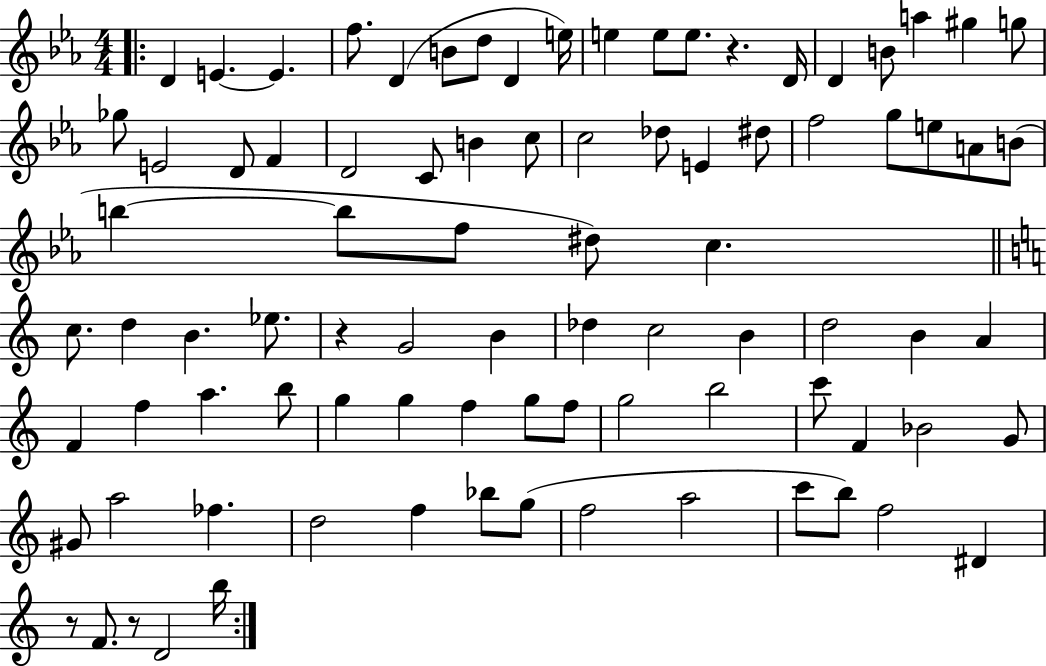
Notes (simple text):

D4/q E4/q. E4/q. F5/e. D4/q B4/e D5/e D4/q E5/s E5/q E5/e E5/e. R/q. D4/s D4/q B4/e A5/q G#5/q G5/e Gb5/e E4/h D4/e F4/q D4/h C4/e B4/q C5/e C5/h Db5/e E4/q D#5/e F5/h G5/e E5/e A4/e B4/e B5/q B5/e F5/e D#5/e C5/q. C5/e. D5/q B4/q. Eb5/e. R/q G4/h B4/q Db5/q C5/h B4/q D5/h B4/q A4/q F4/q F5/q A5/q. B5/e G5/q G5/q F5/q G5/e F5/e G5/h B5/h C6/e F4/q Bb4/h G4/e G#4/e A5/h Fb5/q. D5/h F5/q Bb5/e G5/e F5/h A5/h C6/e B5/e F5/h D#4/q R/e F4/e. R/e D4/h B5/s